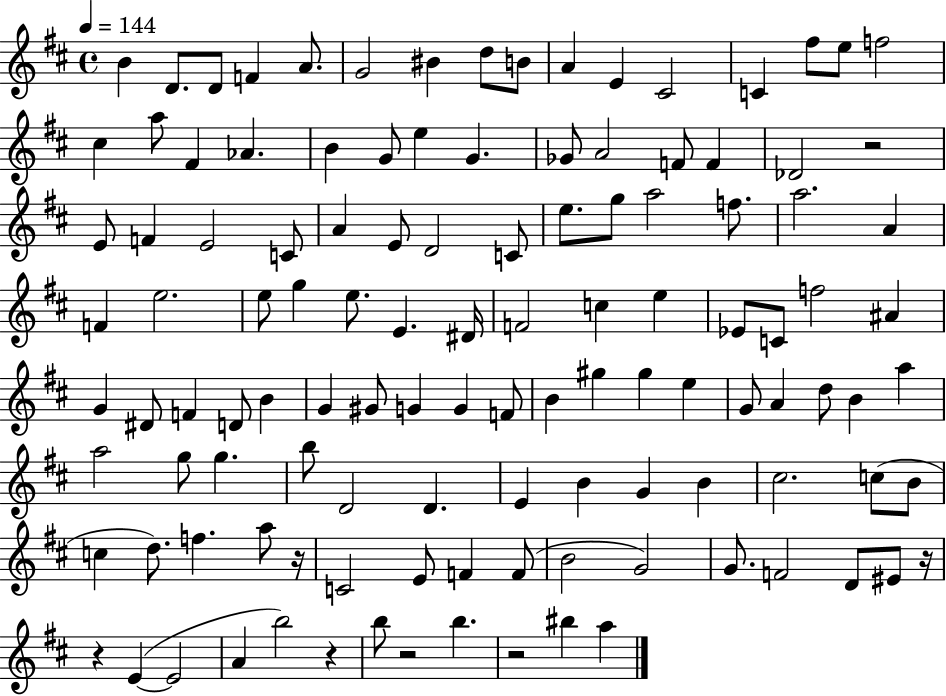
B4/q D4/e. D4/e F4/q A4/e. G4/h B#4/q D5/e B4/e A4/q E4/q C#4/h C4/q F#5/e E5/e F5/h C#5/q A5/e F#4/q Ab4/q. B4/q G4/e E5/q G4/q. Gb4/e A4/h F4/e F4/q Db4/h R/h E4/e F4/q E4/h C4/e A4/q E4/e D4/h C4/e E5/e. G5/e A5/h F5/e. A5/h. A4/q F4/q E5/h. E5/e G5/q E5/e. E4/q. D#4/s F4/h C5/q E5/q Eb4/e C4/e F5/h A#4/q G4/q D#4/e F4/q D4/e B4/q G4/q G#4/e G4/q G4/q F4/e B4/q G#5/q G#5/q E5/q G4/e A4/q D5/e B4/q A5/q A5/h G5/e G5/q. B5/e D4/h D4/q. E4/q B4/q G4/q B4/q C#5/h. C5/e B4/e C5/q D5/e. F5/q. A5/e R/s C4/h E4/e F4/q F4/e B4/h G4/h G4/e. F4/h D4/e E#4/e R/s R/q E4/q E4/h A4/q B5/h R/q B5/e R/h B5/q. R/h B#5/q A5/q